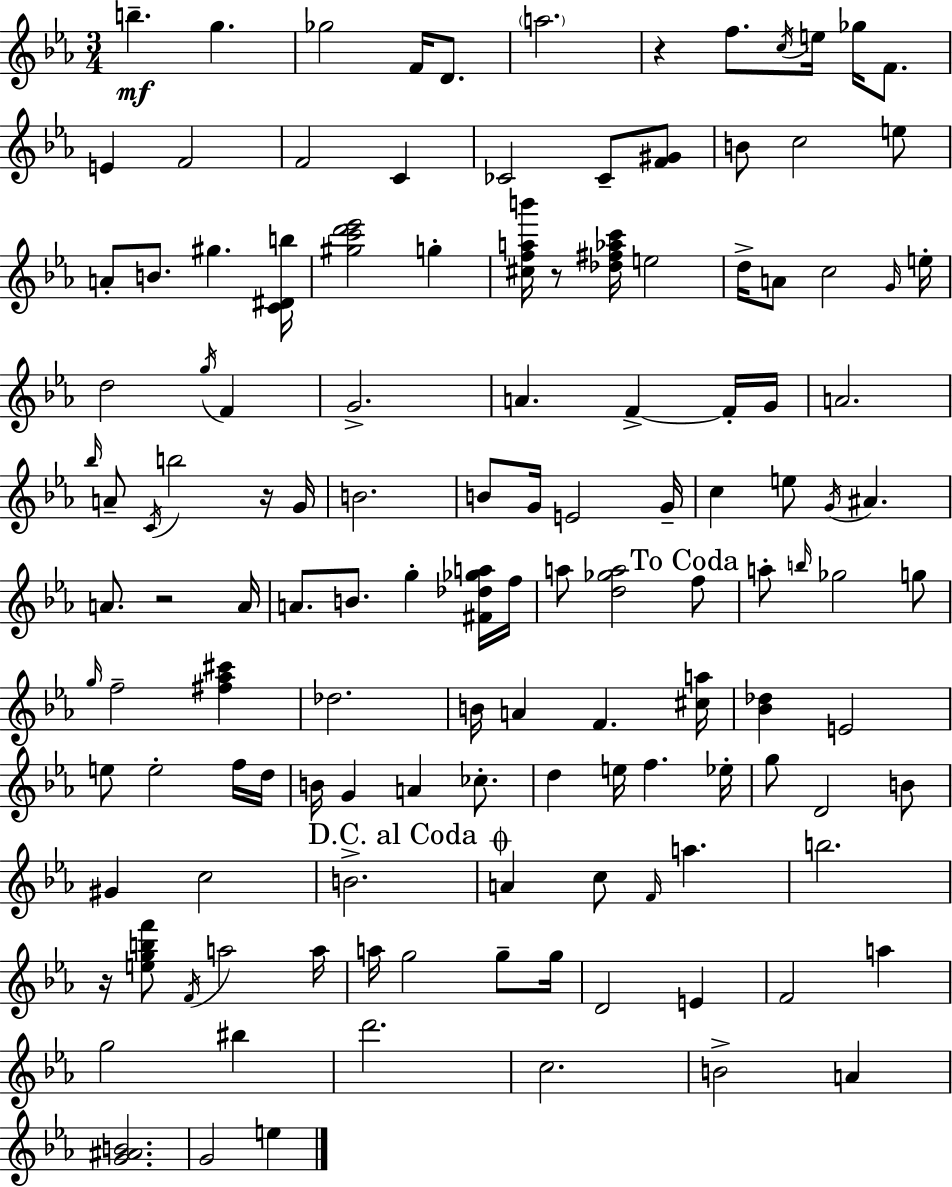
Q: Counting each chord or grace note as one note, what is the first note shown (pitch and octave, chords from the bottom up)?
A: B5